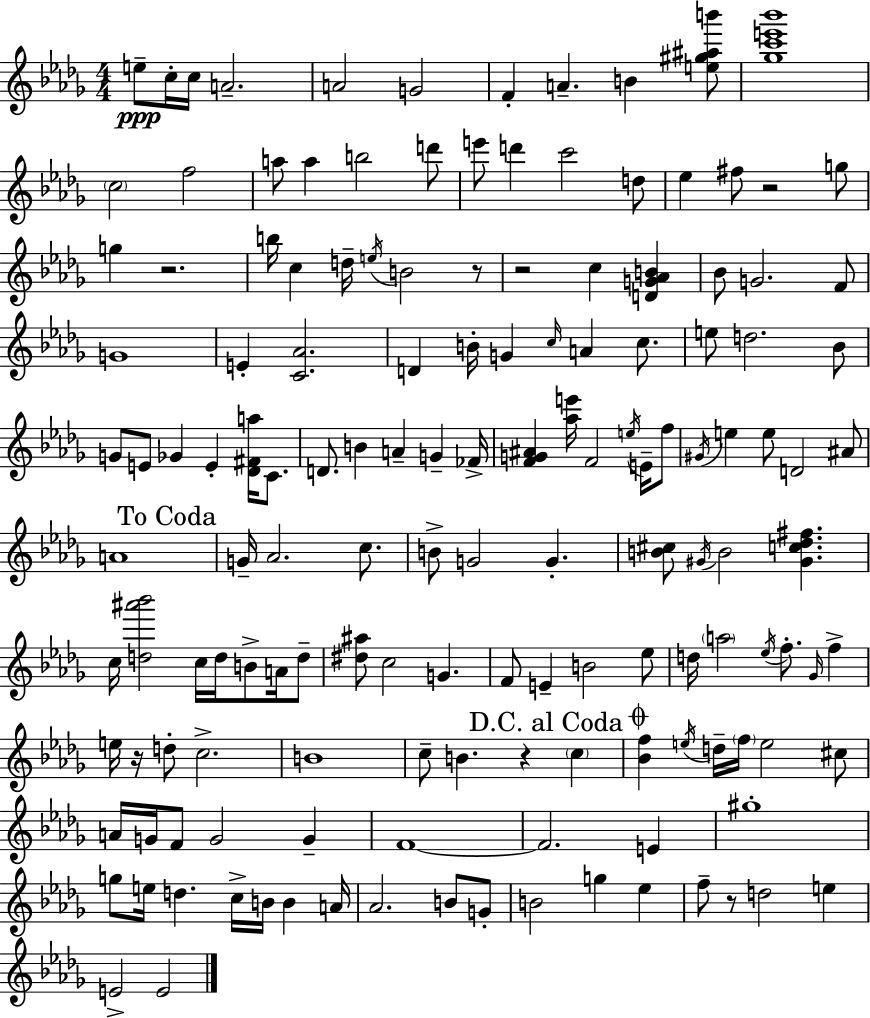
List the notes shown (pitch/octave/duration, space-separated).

E5/e C5/s C5/s A4/h. A4/h G4/h F4/q A4/q. B4/q [E5,G#5,A#5,B6]/e [Gb5,C6,E6,Bb6]/w C5/h F5/h A5/e A5/q B5/h D6/e E6/e D6/q C6/h D5/e Eb5/q F#5/e R/h G5/e G5/q R/h. B5/s C5/q D5/s {E5/s} B4/h R/e R/h C5/q [D4,G4,Ab4,B4]/q Bb4/e G4/h. F4/e G4/w E4/q [C4,Ab4]/h. D4/q B4/s G4/q {C5/s} A4/q C5/e. E5/e D5/h. Bb4/e G4/e E4/e Gb4/q E4/q [Db4,F#4,A5]/s C4/e. D4/e. B4/q A4/q G4/q Fb4/s [F4,G4,A#4]/q [Ab5,E6]/s F4/h {E5/s} E4/s F5/e {G#4/s} E5/q E5/e D4/h A#4/e A4/w G4/s Ab4/h. C5/e. B4/e G4/h G4/q. [B4,C#5]/e {G#4/s} B4/h [G#4,C5,Db5,F#5]/q. C5/s [D5,A#6,Bb6]/h C5/s D5/s B4/e A4/s D5/e [D#5,A#5]/e C5/h G4/q. F4/e E4/q B4/h Eb5/e D5/s A5/h {Eb5/s} F5/e. {Gb4/s} F5/q E5/s R/s D5/e C5/h. B4/w C5/e B4/q. R/q C5/q [Bb4,F5]/q {E5/s} D5/s F5/s E5/h C#5/e A4/s G4/s F4/e G4/h G4/q F4/w F4/h. E4/q G#5/w G5/e E5/s D5/q. C5/s B4/s B4/q A4/s Ab4/h. B4/e G4/e B4/h G5/q Eb5/q F5/e R/e D5/h E5/q E4/h E4/h